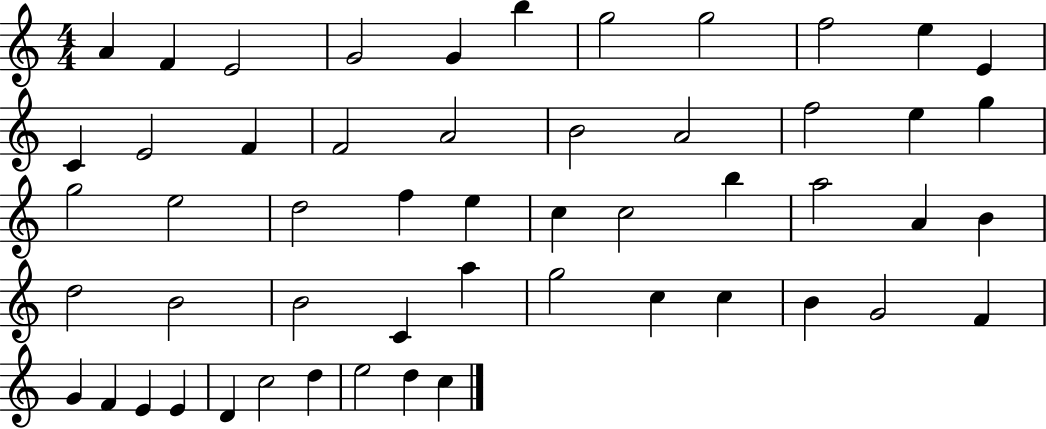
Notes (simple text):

A4/q F4/q E4/h G4/h G4/q B5/q G5/h G5/h F5/h E5/q E4/q C4/q E4/h F4/q F4/h A4/h B4/h A4/h F5/h E5/q G5/q G5/h E5/h D5/h F5/q E5/q C5/q C5/h B5/q A5/h A4/q B4/q D5/h B4/h B4/h C4/q A5/q G5/h C5/q C5/q B4/q G4/h F4/q G4/q F4/q E4/q E4/q D4/q C5/h D5/q E5/h D5/q C5/q